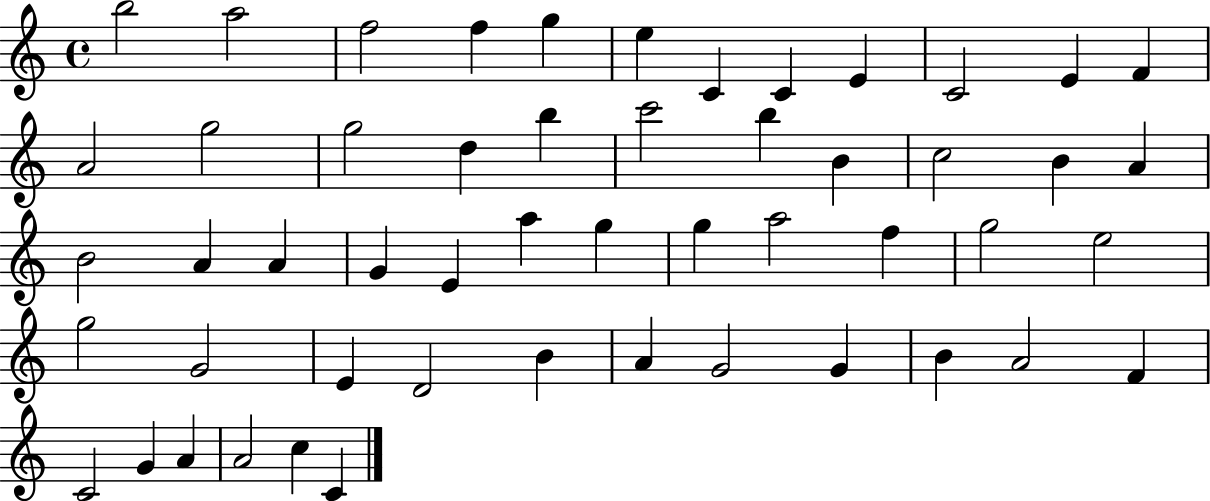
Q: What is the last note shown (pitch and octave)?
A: C4